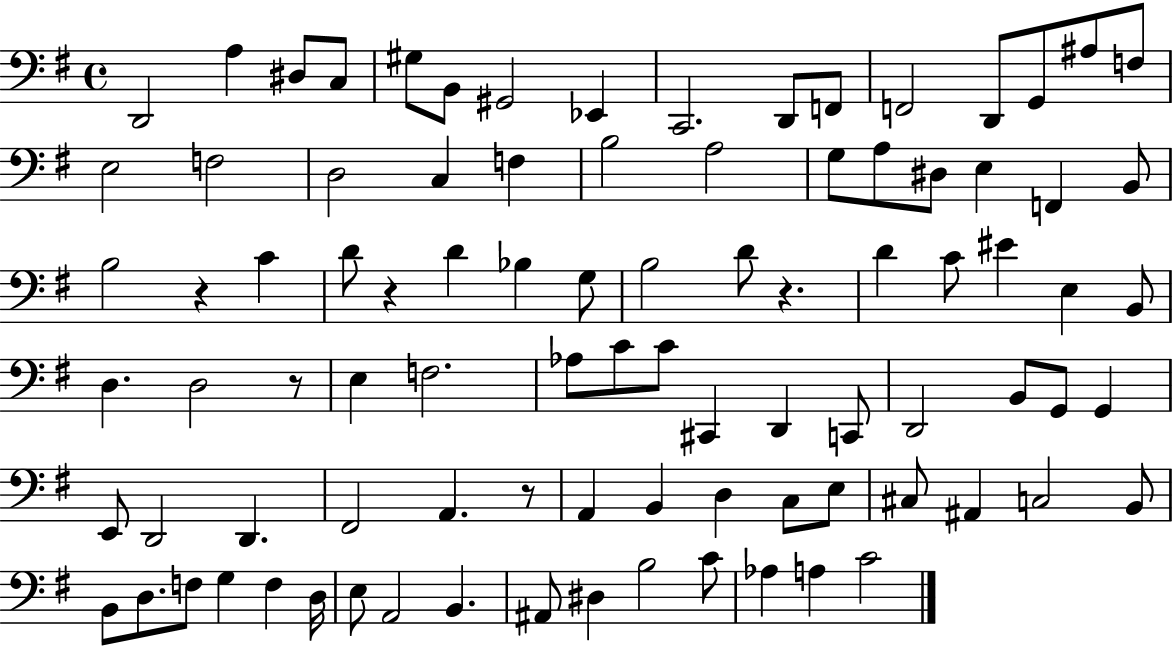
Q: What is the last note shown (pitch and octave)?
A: C4